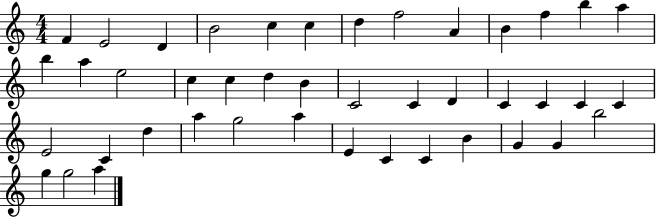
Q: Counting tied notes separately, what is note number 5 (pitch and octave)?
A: C5